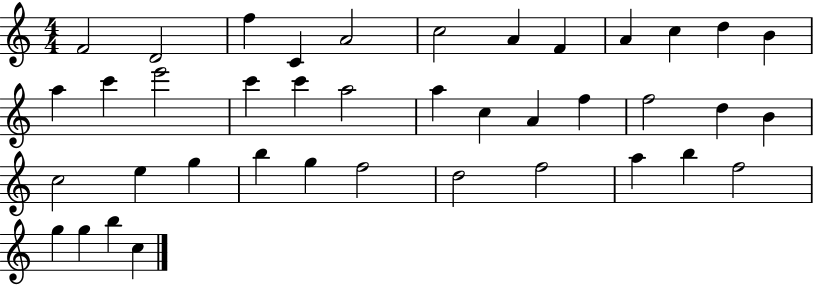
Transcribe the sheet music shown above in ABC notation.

X:1
T:
M:4/4
L:1/8
K:C
F4 D4 | f2 C2 A4 | c4 A2 F2 | A2 c2 d2 B2 |
a2 c'2 e'4 | c'2 c'2 a4 | a2 c2 A2 f2 | f4 d2 B2 |
c4 e2 g2 | b2 g2 f4 | d4 f4 | a2 b2 f4 |
g2 g2 b2 c2 |]